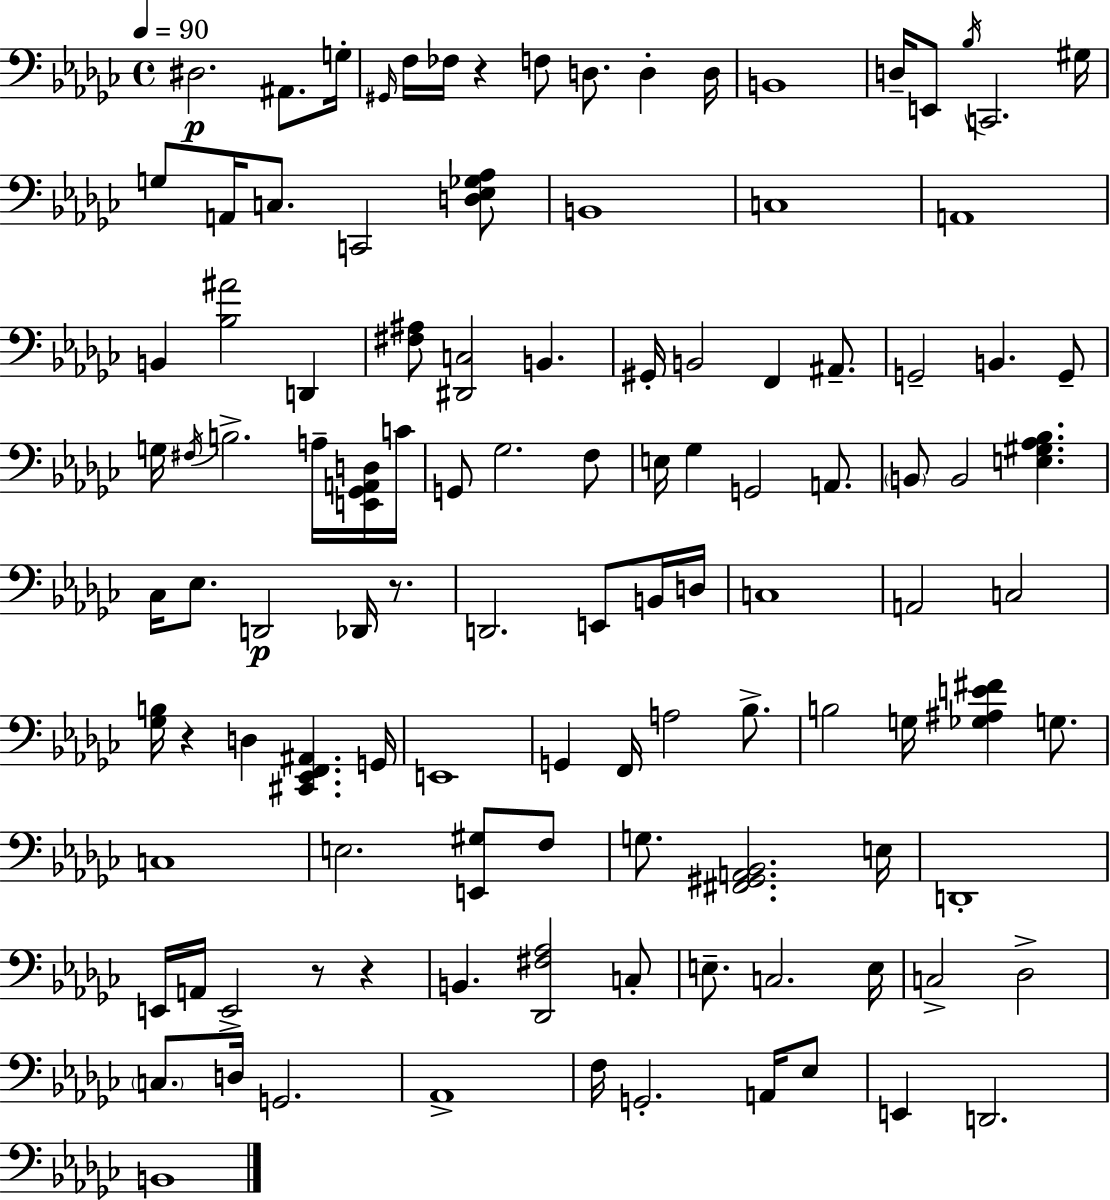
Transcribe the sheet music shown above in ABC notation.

X:1
T:
M:C
L:1/8
Q:1/4=90
K:Ebm clef=bass
!p!^D,6 ^A,,3/2 .=G,/2 | {^G,,/2} F,/2 _F,/2 z2 =F, =D,3/2 .=D,2 =D,/2 | =B,,8 | !tenuto!=D,/2 =E,, {/B,/2} =C,,6 ^G,/2 |
=G, =A,,/2 =C,3/2 =C,,4 [=D,E,_G,_A,] | =B,,8 | =C,8 | =A,,8 |
=B,,2 [_B,^A]4 =D,,2 | [^F,^A,] [^D,,=C,]4 =B,,3 | .^G,,/2 =B,,4 F,,2 !tenuto!^A,,3/2 | !tenuto!=G,,4 =B,,3 !tenuto!=G,, |
=G,/2 {/^F,/2} !accent!=B,6 !tenuto!=A,/2 [=E,,_G,,=A,,=D,]/2 =C/2 | =G,, _G,6 F, | =E,/2 G,2 =G,,4 =A,,3/2 | =B,, =B,,4 [=E,^G,A,_B,]3 |
C,/2 E,3/2 !p!=D,,4 _D,,/2 z3/2 | =D,,6 =E,, =B,,/2 =D,/2 | =C,8 | =A,,4 =C,4 |
[G,=B,]/2 z2 =D,2 [^C,,E,,F,,^A,,]3 =G,,/2 | =E,,8 | =G,,2 F,,/2 =A,4 !accent!B,3/2 | =B,4 =G,/2 [_G,^A,=E^F]2 =G,3/2 |
=C,8 | =E,6 [=E,,^G,] F, | =G,3/2 [^F,,^G,,=A,,B,,]6 =E,/2 | .=D,,8 |
=E,,/2 =A,,/2 !accent!=E,,4 z z2 | =B,,3 [D,,^F,A,]4 .=C, | !tenuto!=E,3/2 =C,6 =E,/2 | !accent!=C,4 !accent!D,4 |
=C,3/2 =D,/2 =G,,6 | !accent!A,,8 | F,/2 .=G,,6 =A,,/2 E, | =E,,2 =D,,6 |
=B,,8 |]